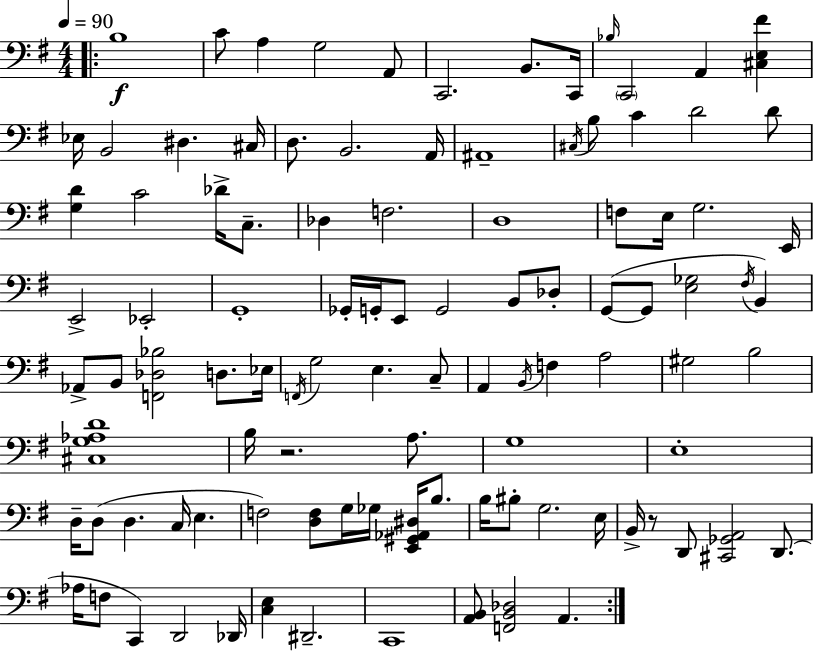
X:1
T:
M:4/4
L:1/8
Q:1/4=90
K:Em clef=bass
|: !f!B,8 | C A,2 G,4 A,, | C,,6 B,,3/2 C,,/2 | {_B,/2} C,,4 A,,2 [^C,E,F]2 |
_E,/2 B,,4 ^D,3 ^C,/2 | D,3/2 B,,6 A,,/2 | !tenuto!^A,,8 | {/^C,/2} B, =C2 D4 D |
[G,D]2 C4 !accent!_D/2 !tenuto!C,3/2 | _D,2 =F,6 | D,8 | =F, E,/2 G,6 E,,/2 |
!accent!E,,4 ._E,,4 | .G,,8 | ._G,,/2 .=G,,/2 E,, =G,,4 B,, ._D, | (G,,- G,, [E,_G,]4 {/F,/2} B,,2) |
!accent!_A,, B,, [=F,,_D,_B,]4 =D,3/2 _E,/2 | {/=F,,/2} G,4 E,3 !tenuto!C, | A,,2 {/B,,/2} =F,2 A,4 | ^G,4 B,4 |
[^C,G,_A,D]8 | B,/2 z6 A,3/2 | G,8 | .E,8 |
!tenuto!D,/2 (D, D,3 C,/2 E,3 | =F,4) [D,=F,] G,/2 _G,/2 [E,,^G,,_A,,^D,]/2 B,3/2 | B,/2 .^B, G,6 E,/2 | !accent!B,,/2 z D,, [^C,,_G,,A,,]4 (D,,3/2 |
_A,/2 =F, C,,2) D,,4 _D,,/2 | [C,E,]2 !tenuto!^D,,6 | C,,8 | [A,,B,,] [=F,,B,,_D,]4 A,,3 :|